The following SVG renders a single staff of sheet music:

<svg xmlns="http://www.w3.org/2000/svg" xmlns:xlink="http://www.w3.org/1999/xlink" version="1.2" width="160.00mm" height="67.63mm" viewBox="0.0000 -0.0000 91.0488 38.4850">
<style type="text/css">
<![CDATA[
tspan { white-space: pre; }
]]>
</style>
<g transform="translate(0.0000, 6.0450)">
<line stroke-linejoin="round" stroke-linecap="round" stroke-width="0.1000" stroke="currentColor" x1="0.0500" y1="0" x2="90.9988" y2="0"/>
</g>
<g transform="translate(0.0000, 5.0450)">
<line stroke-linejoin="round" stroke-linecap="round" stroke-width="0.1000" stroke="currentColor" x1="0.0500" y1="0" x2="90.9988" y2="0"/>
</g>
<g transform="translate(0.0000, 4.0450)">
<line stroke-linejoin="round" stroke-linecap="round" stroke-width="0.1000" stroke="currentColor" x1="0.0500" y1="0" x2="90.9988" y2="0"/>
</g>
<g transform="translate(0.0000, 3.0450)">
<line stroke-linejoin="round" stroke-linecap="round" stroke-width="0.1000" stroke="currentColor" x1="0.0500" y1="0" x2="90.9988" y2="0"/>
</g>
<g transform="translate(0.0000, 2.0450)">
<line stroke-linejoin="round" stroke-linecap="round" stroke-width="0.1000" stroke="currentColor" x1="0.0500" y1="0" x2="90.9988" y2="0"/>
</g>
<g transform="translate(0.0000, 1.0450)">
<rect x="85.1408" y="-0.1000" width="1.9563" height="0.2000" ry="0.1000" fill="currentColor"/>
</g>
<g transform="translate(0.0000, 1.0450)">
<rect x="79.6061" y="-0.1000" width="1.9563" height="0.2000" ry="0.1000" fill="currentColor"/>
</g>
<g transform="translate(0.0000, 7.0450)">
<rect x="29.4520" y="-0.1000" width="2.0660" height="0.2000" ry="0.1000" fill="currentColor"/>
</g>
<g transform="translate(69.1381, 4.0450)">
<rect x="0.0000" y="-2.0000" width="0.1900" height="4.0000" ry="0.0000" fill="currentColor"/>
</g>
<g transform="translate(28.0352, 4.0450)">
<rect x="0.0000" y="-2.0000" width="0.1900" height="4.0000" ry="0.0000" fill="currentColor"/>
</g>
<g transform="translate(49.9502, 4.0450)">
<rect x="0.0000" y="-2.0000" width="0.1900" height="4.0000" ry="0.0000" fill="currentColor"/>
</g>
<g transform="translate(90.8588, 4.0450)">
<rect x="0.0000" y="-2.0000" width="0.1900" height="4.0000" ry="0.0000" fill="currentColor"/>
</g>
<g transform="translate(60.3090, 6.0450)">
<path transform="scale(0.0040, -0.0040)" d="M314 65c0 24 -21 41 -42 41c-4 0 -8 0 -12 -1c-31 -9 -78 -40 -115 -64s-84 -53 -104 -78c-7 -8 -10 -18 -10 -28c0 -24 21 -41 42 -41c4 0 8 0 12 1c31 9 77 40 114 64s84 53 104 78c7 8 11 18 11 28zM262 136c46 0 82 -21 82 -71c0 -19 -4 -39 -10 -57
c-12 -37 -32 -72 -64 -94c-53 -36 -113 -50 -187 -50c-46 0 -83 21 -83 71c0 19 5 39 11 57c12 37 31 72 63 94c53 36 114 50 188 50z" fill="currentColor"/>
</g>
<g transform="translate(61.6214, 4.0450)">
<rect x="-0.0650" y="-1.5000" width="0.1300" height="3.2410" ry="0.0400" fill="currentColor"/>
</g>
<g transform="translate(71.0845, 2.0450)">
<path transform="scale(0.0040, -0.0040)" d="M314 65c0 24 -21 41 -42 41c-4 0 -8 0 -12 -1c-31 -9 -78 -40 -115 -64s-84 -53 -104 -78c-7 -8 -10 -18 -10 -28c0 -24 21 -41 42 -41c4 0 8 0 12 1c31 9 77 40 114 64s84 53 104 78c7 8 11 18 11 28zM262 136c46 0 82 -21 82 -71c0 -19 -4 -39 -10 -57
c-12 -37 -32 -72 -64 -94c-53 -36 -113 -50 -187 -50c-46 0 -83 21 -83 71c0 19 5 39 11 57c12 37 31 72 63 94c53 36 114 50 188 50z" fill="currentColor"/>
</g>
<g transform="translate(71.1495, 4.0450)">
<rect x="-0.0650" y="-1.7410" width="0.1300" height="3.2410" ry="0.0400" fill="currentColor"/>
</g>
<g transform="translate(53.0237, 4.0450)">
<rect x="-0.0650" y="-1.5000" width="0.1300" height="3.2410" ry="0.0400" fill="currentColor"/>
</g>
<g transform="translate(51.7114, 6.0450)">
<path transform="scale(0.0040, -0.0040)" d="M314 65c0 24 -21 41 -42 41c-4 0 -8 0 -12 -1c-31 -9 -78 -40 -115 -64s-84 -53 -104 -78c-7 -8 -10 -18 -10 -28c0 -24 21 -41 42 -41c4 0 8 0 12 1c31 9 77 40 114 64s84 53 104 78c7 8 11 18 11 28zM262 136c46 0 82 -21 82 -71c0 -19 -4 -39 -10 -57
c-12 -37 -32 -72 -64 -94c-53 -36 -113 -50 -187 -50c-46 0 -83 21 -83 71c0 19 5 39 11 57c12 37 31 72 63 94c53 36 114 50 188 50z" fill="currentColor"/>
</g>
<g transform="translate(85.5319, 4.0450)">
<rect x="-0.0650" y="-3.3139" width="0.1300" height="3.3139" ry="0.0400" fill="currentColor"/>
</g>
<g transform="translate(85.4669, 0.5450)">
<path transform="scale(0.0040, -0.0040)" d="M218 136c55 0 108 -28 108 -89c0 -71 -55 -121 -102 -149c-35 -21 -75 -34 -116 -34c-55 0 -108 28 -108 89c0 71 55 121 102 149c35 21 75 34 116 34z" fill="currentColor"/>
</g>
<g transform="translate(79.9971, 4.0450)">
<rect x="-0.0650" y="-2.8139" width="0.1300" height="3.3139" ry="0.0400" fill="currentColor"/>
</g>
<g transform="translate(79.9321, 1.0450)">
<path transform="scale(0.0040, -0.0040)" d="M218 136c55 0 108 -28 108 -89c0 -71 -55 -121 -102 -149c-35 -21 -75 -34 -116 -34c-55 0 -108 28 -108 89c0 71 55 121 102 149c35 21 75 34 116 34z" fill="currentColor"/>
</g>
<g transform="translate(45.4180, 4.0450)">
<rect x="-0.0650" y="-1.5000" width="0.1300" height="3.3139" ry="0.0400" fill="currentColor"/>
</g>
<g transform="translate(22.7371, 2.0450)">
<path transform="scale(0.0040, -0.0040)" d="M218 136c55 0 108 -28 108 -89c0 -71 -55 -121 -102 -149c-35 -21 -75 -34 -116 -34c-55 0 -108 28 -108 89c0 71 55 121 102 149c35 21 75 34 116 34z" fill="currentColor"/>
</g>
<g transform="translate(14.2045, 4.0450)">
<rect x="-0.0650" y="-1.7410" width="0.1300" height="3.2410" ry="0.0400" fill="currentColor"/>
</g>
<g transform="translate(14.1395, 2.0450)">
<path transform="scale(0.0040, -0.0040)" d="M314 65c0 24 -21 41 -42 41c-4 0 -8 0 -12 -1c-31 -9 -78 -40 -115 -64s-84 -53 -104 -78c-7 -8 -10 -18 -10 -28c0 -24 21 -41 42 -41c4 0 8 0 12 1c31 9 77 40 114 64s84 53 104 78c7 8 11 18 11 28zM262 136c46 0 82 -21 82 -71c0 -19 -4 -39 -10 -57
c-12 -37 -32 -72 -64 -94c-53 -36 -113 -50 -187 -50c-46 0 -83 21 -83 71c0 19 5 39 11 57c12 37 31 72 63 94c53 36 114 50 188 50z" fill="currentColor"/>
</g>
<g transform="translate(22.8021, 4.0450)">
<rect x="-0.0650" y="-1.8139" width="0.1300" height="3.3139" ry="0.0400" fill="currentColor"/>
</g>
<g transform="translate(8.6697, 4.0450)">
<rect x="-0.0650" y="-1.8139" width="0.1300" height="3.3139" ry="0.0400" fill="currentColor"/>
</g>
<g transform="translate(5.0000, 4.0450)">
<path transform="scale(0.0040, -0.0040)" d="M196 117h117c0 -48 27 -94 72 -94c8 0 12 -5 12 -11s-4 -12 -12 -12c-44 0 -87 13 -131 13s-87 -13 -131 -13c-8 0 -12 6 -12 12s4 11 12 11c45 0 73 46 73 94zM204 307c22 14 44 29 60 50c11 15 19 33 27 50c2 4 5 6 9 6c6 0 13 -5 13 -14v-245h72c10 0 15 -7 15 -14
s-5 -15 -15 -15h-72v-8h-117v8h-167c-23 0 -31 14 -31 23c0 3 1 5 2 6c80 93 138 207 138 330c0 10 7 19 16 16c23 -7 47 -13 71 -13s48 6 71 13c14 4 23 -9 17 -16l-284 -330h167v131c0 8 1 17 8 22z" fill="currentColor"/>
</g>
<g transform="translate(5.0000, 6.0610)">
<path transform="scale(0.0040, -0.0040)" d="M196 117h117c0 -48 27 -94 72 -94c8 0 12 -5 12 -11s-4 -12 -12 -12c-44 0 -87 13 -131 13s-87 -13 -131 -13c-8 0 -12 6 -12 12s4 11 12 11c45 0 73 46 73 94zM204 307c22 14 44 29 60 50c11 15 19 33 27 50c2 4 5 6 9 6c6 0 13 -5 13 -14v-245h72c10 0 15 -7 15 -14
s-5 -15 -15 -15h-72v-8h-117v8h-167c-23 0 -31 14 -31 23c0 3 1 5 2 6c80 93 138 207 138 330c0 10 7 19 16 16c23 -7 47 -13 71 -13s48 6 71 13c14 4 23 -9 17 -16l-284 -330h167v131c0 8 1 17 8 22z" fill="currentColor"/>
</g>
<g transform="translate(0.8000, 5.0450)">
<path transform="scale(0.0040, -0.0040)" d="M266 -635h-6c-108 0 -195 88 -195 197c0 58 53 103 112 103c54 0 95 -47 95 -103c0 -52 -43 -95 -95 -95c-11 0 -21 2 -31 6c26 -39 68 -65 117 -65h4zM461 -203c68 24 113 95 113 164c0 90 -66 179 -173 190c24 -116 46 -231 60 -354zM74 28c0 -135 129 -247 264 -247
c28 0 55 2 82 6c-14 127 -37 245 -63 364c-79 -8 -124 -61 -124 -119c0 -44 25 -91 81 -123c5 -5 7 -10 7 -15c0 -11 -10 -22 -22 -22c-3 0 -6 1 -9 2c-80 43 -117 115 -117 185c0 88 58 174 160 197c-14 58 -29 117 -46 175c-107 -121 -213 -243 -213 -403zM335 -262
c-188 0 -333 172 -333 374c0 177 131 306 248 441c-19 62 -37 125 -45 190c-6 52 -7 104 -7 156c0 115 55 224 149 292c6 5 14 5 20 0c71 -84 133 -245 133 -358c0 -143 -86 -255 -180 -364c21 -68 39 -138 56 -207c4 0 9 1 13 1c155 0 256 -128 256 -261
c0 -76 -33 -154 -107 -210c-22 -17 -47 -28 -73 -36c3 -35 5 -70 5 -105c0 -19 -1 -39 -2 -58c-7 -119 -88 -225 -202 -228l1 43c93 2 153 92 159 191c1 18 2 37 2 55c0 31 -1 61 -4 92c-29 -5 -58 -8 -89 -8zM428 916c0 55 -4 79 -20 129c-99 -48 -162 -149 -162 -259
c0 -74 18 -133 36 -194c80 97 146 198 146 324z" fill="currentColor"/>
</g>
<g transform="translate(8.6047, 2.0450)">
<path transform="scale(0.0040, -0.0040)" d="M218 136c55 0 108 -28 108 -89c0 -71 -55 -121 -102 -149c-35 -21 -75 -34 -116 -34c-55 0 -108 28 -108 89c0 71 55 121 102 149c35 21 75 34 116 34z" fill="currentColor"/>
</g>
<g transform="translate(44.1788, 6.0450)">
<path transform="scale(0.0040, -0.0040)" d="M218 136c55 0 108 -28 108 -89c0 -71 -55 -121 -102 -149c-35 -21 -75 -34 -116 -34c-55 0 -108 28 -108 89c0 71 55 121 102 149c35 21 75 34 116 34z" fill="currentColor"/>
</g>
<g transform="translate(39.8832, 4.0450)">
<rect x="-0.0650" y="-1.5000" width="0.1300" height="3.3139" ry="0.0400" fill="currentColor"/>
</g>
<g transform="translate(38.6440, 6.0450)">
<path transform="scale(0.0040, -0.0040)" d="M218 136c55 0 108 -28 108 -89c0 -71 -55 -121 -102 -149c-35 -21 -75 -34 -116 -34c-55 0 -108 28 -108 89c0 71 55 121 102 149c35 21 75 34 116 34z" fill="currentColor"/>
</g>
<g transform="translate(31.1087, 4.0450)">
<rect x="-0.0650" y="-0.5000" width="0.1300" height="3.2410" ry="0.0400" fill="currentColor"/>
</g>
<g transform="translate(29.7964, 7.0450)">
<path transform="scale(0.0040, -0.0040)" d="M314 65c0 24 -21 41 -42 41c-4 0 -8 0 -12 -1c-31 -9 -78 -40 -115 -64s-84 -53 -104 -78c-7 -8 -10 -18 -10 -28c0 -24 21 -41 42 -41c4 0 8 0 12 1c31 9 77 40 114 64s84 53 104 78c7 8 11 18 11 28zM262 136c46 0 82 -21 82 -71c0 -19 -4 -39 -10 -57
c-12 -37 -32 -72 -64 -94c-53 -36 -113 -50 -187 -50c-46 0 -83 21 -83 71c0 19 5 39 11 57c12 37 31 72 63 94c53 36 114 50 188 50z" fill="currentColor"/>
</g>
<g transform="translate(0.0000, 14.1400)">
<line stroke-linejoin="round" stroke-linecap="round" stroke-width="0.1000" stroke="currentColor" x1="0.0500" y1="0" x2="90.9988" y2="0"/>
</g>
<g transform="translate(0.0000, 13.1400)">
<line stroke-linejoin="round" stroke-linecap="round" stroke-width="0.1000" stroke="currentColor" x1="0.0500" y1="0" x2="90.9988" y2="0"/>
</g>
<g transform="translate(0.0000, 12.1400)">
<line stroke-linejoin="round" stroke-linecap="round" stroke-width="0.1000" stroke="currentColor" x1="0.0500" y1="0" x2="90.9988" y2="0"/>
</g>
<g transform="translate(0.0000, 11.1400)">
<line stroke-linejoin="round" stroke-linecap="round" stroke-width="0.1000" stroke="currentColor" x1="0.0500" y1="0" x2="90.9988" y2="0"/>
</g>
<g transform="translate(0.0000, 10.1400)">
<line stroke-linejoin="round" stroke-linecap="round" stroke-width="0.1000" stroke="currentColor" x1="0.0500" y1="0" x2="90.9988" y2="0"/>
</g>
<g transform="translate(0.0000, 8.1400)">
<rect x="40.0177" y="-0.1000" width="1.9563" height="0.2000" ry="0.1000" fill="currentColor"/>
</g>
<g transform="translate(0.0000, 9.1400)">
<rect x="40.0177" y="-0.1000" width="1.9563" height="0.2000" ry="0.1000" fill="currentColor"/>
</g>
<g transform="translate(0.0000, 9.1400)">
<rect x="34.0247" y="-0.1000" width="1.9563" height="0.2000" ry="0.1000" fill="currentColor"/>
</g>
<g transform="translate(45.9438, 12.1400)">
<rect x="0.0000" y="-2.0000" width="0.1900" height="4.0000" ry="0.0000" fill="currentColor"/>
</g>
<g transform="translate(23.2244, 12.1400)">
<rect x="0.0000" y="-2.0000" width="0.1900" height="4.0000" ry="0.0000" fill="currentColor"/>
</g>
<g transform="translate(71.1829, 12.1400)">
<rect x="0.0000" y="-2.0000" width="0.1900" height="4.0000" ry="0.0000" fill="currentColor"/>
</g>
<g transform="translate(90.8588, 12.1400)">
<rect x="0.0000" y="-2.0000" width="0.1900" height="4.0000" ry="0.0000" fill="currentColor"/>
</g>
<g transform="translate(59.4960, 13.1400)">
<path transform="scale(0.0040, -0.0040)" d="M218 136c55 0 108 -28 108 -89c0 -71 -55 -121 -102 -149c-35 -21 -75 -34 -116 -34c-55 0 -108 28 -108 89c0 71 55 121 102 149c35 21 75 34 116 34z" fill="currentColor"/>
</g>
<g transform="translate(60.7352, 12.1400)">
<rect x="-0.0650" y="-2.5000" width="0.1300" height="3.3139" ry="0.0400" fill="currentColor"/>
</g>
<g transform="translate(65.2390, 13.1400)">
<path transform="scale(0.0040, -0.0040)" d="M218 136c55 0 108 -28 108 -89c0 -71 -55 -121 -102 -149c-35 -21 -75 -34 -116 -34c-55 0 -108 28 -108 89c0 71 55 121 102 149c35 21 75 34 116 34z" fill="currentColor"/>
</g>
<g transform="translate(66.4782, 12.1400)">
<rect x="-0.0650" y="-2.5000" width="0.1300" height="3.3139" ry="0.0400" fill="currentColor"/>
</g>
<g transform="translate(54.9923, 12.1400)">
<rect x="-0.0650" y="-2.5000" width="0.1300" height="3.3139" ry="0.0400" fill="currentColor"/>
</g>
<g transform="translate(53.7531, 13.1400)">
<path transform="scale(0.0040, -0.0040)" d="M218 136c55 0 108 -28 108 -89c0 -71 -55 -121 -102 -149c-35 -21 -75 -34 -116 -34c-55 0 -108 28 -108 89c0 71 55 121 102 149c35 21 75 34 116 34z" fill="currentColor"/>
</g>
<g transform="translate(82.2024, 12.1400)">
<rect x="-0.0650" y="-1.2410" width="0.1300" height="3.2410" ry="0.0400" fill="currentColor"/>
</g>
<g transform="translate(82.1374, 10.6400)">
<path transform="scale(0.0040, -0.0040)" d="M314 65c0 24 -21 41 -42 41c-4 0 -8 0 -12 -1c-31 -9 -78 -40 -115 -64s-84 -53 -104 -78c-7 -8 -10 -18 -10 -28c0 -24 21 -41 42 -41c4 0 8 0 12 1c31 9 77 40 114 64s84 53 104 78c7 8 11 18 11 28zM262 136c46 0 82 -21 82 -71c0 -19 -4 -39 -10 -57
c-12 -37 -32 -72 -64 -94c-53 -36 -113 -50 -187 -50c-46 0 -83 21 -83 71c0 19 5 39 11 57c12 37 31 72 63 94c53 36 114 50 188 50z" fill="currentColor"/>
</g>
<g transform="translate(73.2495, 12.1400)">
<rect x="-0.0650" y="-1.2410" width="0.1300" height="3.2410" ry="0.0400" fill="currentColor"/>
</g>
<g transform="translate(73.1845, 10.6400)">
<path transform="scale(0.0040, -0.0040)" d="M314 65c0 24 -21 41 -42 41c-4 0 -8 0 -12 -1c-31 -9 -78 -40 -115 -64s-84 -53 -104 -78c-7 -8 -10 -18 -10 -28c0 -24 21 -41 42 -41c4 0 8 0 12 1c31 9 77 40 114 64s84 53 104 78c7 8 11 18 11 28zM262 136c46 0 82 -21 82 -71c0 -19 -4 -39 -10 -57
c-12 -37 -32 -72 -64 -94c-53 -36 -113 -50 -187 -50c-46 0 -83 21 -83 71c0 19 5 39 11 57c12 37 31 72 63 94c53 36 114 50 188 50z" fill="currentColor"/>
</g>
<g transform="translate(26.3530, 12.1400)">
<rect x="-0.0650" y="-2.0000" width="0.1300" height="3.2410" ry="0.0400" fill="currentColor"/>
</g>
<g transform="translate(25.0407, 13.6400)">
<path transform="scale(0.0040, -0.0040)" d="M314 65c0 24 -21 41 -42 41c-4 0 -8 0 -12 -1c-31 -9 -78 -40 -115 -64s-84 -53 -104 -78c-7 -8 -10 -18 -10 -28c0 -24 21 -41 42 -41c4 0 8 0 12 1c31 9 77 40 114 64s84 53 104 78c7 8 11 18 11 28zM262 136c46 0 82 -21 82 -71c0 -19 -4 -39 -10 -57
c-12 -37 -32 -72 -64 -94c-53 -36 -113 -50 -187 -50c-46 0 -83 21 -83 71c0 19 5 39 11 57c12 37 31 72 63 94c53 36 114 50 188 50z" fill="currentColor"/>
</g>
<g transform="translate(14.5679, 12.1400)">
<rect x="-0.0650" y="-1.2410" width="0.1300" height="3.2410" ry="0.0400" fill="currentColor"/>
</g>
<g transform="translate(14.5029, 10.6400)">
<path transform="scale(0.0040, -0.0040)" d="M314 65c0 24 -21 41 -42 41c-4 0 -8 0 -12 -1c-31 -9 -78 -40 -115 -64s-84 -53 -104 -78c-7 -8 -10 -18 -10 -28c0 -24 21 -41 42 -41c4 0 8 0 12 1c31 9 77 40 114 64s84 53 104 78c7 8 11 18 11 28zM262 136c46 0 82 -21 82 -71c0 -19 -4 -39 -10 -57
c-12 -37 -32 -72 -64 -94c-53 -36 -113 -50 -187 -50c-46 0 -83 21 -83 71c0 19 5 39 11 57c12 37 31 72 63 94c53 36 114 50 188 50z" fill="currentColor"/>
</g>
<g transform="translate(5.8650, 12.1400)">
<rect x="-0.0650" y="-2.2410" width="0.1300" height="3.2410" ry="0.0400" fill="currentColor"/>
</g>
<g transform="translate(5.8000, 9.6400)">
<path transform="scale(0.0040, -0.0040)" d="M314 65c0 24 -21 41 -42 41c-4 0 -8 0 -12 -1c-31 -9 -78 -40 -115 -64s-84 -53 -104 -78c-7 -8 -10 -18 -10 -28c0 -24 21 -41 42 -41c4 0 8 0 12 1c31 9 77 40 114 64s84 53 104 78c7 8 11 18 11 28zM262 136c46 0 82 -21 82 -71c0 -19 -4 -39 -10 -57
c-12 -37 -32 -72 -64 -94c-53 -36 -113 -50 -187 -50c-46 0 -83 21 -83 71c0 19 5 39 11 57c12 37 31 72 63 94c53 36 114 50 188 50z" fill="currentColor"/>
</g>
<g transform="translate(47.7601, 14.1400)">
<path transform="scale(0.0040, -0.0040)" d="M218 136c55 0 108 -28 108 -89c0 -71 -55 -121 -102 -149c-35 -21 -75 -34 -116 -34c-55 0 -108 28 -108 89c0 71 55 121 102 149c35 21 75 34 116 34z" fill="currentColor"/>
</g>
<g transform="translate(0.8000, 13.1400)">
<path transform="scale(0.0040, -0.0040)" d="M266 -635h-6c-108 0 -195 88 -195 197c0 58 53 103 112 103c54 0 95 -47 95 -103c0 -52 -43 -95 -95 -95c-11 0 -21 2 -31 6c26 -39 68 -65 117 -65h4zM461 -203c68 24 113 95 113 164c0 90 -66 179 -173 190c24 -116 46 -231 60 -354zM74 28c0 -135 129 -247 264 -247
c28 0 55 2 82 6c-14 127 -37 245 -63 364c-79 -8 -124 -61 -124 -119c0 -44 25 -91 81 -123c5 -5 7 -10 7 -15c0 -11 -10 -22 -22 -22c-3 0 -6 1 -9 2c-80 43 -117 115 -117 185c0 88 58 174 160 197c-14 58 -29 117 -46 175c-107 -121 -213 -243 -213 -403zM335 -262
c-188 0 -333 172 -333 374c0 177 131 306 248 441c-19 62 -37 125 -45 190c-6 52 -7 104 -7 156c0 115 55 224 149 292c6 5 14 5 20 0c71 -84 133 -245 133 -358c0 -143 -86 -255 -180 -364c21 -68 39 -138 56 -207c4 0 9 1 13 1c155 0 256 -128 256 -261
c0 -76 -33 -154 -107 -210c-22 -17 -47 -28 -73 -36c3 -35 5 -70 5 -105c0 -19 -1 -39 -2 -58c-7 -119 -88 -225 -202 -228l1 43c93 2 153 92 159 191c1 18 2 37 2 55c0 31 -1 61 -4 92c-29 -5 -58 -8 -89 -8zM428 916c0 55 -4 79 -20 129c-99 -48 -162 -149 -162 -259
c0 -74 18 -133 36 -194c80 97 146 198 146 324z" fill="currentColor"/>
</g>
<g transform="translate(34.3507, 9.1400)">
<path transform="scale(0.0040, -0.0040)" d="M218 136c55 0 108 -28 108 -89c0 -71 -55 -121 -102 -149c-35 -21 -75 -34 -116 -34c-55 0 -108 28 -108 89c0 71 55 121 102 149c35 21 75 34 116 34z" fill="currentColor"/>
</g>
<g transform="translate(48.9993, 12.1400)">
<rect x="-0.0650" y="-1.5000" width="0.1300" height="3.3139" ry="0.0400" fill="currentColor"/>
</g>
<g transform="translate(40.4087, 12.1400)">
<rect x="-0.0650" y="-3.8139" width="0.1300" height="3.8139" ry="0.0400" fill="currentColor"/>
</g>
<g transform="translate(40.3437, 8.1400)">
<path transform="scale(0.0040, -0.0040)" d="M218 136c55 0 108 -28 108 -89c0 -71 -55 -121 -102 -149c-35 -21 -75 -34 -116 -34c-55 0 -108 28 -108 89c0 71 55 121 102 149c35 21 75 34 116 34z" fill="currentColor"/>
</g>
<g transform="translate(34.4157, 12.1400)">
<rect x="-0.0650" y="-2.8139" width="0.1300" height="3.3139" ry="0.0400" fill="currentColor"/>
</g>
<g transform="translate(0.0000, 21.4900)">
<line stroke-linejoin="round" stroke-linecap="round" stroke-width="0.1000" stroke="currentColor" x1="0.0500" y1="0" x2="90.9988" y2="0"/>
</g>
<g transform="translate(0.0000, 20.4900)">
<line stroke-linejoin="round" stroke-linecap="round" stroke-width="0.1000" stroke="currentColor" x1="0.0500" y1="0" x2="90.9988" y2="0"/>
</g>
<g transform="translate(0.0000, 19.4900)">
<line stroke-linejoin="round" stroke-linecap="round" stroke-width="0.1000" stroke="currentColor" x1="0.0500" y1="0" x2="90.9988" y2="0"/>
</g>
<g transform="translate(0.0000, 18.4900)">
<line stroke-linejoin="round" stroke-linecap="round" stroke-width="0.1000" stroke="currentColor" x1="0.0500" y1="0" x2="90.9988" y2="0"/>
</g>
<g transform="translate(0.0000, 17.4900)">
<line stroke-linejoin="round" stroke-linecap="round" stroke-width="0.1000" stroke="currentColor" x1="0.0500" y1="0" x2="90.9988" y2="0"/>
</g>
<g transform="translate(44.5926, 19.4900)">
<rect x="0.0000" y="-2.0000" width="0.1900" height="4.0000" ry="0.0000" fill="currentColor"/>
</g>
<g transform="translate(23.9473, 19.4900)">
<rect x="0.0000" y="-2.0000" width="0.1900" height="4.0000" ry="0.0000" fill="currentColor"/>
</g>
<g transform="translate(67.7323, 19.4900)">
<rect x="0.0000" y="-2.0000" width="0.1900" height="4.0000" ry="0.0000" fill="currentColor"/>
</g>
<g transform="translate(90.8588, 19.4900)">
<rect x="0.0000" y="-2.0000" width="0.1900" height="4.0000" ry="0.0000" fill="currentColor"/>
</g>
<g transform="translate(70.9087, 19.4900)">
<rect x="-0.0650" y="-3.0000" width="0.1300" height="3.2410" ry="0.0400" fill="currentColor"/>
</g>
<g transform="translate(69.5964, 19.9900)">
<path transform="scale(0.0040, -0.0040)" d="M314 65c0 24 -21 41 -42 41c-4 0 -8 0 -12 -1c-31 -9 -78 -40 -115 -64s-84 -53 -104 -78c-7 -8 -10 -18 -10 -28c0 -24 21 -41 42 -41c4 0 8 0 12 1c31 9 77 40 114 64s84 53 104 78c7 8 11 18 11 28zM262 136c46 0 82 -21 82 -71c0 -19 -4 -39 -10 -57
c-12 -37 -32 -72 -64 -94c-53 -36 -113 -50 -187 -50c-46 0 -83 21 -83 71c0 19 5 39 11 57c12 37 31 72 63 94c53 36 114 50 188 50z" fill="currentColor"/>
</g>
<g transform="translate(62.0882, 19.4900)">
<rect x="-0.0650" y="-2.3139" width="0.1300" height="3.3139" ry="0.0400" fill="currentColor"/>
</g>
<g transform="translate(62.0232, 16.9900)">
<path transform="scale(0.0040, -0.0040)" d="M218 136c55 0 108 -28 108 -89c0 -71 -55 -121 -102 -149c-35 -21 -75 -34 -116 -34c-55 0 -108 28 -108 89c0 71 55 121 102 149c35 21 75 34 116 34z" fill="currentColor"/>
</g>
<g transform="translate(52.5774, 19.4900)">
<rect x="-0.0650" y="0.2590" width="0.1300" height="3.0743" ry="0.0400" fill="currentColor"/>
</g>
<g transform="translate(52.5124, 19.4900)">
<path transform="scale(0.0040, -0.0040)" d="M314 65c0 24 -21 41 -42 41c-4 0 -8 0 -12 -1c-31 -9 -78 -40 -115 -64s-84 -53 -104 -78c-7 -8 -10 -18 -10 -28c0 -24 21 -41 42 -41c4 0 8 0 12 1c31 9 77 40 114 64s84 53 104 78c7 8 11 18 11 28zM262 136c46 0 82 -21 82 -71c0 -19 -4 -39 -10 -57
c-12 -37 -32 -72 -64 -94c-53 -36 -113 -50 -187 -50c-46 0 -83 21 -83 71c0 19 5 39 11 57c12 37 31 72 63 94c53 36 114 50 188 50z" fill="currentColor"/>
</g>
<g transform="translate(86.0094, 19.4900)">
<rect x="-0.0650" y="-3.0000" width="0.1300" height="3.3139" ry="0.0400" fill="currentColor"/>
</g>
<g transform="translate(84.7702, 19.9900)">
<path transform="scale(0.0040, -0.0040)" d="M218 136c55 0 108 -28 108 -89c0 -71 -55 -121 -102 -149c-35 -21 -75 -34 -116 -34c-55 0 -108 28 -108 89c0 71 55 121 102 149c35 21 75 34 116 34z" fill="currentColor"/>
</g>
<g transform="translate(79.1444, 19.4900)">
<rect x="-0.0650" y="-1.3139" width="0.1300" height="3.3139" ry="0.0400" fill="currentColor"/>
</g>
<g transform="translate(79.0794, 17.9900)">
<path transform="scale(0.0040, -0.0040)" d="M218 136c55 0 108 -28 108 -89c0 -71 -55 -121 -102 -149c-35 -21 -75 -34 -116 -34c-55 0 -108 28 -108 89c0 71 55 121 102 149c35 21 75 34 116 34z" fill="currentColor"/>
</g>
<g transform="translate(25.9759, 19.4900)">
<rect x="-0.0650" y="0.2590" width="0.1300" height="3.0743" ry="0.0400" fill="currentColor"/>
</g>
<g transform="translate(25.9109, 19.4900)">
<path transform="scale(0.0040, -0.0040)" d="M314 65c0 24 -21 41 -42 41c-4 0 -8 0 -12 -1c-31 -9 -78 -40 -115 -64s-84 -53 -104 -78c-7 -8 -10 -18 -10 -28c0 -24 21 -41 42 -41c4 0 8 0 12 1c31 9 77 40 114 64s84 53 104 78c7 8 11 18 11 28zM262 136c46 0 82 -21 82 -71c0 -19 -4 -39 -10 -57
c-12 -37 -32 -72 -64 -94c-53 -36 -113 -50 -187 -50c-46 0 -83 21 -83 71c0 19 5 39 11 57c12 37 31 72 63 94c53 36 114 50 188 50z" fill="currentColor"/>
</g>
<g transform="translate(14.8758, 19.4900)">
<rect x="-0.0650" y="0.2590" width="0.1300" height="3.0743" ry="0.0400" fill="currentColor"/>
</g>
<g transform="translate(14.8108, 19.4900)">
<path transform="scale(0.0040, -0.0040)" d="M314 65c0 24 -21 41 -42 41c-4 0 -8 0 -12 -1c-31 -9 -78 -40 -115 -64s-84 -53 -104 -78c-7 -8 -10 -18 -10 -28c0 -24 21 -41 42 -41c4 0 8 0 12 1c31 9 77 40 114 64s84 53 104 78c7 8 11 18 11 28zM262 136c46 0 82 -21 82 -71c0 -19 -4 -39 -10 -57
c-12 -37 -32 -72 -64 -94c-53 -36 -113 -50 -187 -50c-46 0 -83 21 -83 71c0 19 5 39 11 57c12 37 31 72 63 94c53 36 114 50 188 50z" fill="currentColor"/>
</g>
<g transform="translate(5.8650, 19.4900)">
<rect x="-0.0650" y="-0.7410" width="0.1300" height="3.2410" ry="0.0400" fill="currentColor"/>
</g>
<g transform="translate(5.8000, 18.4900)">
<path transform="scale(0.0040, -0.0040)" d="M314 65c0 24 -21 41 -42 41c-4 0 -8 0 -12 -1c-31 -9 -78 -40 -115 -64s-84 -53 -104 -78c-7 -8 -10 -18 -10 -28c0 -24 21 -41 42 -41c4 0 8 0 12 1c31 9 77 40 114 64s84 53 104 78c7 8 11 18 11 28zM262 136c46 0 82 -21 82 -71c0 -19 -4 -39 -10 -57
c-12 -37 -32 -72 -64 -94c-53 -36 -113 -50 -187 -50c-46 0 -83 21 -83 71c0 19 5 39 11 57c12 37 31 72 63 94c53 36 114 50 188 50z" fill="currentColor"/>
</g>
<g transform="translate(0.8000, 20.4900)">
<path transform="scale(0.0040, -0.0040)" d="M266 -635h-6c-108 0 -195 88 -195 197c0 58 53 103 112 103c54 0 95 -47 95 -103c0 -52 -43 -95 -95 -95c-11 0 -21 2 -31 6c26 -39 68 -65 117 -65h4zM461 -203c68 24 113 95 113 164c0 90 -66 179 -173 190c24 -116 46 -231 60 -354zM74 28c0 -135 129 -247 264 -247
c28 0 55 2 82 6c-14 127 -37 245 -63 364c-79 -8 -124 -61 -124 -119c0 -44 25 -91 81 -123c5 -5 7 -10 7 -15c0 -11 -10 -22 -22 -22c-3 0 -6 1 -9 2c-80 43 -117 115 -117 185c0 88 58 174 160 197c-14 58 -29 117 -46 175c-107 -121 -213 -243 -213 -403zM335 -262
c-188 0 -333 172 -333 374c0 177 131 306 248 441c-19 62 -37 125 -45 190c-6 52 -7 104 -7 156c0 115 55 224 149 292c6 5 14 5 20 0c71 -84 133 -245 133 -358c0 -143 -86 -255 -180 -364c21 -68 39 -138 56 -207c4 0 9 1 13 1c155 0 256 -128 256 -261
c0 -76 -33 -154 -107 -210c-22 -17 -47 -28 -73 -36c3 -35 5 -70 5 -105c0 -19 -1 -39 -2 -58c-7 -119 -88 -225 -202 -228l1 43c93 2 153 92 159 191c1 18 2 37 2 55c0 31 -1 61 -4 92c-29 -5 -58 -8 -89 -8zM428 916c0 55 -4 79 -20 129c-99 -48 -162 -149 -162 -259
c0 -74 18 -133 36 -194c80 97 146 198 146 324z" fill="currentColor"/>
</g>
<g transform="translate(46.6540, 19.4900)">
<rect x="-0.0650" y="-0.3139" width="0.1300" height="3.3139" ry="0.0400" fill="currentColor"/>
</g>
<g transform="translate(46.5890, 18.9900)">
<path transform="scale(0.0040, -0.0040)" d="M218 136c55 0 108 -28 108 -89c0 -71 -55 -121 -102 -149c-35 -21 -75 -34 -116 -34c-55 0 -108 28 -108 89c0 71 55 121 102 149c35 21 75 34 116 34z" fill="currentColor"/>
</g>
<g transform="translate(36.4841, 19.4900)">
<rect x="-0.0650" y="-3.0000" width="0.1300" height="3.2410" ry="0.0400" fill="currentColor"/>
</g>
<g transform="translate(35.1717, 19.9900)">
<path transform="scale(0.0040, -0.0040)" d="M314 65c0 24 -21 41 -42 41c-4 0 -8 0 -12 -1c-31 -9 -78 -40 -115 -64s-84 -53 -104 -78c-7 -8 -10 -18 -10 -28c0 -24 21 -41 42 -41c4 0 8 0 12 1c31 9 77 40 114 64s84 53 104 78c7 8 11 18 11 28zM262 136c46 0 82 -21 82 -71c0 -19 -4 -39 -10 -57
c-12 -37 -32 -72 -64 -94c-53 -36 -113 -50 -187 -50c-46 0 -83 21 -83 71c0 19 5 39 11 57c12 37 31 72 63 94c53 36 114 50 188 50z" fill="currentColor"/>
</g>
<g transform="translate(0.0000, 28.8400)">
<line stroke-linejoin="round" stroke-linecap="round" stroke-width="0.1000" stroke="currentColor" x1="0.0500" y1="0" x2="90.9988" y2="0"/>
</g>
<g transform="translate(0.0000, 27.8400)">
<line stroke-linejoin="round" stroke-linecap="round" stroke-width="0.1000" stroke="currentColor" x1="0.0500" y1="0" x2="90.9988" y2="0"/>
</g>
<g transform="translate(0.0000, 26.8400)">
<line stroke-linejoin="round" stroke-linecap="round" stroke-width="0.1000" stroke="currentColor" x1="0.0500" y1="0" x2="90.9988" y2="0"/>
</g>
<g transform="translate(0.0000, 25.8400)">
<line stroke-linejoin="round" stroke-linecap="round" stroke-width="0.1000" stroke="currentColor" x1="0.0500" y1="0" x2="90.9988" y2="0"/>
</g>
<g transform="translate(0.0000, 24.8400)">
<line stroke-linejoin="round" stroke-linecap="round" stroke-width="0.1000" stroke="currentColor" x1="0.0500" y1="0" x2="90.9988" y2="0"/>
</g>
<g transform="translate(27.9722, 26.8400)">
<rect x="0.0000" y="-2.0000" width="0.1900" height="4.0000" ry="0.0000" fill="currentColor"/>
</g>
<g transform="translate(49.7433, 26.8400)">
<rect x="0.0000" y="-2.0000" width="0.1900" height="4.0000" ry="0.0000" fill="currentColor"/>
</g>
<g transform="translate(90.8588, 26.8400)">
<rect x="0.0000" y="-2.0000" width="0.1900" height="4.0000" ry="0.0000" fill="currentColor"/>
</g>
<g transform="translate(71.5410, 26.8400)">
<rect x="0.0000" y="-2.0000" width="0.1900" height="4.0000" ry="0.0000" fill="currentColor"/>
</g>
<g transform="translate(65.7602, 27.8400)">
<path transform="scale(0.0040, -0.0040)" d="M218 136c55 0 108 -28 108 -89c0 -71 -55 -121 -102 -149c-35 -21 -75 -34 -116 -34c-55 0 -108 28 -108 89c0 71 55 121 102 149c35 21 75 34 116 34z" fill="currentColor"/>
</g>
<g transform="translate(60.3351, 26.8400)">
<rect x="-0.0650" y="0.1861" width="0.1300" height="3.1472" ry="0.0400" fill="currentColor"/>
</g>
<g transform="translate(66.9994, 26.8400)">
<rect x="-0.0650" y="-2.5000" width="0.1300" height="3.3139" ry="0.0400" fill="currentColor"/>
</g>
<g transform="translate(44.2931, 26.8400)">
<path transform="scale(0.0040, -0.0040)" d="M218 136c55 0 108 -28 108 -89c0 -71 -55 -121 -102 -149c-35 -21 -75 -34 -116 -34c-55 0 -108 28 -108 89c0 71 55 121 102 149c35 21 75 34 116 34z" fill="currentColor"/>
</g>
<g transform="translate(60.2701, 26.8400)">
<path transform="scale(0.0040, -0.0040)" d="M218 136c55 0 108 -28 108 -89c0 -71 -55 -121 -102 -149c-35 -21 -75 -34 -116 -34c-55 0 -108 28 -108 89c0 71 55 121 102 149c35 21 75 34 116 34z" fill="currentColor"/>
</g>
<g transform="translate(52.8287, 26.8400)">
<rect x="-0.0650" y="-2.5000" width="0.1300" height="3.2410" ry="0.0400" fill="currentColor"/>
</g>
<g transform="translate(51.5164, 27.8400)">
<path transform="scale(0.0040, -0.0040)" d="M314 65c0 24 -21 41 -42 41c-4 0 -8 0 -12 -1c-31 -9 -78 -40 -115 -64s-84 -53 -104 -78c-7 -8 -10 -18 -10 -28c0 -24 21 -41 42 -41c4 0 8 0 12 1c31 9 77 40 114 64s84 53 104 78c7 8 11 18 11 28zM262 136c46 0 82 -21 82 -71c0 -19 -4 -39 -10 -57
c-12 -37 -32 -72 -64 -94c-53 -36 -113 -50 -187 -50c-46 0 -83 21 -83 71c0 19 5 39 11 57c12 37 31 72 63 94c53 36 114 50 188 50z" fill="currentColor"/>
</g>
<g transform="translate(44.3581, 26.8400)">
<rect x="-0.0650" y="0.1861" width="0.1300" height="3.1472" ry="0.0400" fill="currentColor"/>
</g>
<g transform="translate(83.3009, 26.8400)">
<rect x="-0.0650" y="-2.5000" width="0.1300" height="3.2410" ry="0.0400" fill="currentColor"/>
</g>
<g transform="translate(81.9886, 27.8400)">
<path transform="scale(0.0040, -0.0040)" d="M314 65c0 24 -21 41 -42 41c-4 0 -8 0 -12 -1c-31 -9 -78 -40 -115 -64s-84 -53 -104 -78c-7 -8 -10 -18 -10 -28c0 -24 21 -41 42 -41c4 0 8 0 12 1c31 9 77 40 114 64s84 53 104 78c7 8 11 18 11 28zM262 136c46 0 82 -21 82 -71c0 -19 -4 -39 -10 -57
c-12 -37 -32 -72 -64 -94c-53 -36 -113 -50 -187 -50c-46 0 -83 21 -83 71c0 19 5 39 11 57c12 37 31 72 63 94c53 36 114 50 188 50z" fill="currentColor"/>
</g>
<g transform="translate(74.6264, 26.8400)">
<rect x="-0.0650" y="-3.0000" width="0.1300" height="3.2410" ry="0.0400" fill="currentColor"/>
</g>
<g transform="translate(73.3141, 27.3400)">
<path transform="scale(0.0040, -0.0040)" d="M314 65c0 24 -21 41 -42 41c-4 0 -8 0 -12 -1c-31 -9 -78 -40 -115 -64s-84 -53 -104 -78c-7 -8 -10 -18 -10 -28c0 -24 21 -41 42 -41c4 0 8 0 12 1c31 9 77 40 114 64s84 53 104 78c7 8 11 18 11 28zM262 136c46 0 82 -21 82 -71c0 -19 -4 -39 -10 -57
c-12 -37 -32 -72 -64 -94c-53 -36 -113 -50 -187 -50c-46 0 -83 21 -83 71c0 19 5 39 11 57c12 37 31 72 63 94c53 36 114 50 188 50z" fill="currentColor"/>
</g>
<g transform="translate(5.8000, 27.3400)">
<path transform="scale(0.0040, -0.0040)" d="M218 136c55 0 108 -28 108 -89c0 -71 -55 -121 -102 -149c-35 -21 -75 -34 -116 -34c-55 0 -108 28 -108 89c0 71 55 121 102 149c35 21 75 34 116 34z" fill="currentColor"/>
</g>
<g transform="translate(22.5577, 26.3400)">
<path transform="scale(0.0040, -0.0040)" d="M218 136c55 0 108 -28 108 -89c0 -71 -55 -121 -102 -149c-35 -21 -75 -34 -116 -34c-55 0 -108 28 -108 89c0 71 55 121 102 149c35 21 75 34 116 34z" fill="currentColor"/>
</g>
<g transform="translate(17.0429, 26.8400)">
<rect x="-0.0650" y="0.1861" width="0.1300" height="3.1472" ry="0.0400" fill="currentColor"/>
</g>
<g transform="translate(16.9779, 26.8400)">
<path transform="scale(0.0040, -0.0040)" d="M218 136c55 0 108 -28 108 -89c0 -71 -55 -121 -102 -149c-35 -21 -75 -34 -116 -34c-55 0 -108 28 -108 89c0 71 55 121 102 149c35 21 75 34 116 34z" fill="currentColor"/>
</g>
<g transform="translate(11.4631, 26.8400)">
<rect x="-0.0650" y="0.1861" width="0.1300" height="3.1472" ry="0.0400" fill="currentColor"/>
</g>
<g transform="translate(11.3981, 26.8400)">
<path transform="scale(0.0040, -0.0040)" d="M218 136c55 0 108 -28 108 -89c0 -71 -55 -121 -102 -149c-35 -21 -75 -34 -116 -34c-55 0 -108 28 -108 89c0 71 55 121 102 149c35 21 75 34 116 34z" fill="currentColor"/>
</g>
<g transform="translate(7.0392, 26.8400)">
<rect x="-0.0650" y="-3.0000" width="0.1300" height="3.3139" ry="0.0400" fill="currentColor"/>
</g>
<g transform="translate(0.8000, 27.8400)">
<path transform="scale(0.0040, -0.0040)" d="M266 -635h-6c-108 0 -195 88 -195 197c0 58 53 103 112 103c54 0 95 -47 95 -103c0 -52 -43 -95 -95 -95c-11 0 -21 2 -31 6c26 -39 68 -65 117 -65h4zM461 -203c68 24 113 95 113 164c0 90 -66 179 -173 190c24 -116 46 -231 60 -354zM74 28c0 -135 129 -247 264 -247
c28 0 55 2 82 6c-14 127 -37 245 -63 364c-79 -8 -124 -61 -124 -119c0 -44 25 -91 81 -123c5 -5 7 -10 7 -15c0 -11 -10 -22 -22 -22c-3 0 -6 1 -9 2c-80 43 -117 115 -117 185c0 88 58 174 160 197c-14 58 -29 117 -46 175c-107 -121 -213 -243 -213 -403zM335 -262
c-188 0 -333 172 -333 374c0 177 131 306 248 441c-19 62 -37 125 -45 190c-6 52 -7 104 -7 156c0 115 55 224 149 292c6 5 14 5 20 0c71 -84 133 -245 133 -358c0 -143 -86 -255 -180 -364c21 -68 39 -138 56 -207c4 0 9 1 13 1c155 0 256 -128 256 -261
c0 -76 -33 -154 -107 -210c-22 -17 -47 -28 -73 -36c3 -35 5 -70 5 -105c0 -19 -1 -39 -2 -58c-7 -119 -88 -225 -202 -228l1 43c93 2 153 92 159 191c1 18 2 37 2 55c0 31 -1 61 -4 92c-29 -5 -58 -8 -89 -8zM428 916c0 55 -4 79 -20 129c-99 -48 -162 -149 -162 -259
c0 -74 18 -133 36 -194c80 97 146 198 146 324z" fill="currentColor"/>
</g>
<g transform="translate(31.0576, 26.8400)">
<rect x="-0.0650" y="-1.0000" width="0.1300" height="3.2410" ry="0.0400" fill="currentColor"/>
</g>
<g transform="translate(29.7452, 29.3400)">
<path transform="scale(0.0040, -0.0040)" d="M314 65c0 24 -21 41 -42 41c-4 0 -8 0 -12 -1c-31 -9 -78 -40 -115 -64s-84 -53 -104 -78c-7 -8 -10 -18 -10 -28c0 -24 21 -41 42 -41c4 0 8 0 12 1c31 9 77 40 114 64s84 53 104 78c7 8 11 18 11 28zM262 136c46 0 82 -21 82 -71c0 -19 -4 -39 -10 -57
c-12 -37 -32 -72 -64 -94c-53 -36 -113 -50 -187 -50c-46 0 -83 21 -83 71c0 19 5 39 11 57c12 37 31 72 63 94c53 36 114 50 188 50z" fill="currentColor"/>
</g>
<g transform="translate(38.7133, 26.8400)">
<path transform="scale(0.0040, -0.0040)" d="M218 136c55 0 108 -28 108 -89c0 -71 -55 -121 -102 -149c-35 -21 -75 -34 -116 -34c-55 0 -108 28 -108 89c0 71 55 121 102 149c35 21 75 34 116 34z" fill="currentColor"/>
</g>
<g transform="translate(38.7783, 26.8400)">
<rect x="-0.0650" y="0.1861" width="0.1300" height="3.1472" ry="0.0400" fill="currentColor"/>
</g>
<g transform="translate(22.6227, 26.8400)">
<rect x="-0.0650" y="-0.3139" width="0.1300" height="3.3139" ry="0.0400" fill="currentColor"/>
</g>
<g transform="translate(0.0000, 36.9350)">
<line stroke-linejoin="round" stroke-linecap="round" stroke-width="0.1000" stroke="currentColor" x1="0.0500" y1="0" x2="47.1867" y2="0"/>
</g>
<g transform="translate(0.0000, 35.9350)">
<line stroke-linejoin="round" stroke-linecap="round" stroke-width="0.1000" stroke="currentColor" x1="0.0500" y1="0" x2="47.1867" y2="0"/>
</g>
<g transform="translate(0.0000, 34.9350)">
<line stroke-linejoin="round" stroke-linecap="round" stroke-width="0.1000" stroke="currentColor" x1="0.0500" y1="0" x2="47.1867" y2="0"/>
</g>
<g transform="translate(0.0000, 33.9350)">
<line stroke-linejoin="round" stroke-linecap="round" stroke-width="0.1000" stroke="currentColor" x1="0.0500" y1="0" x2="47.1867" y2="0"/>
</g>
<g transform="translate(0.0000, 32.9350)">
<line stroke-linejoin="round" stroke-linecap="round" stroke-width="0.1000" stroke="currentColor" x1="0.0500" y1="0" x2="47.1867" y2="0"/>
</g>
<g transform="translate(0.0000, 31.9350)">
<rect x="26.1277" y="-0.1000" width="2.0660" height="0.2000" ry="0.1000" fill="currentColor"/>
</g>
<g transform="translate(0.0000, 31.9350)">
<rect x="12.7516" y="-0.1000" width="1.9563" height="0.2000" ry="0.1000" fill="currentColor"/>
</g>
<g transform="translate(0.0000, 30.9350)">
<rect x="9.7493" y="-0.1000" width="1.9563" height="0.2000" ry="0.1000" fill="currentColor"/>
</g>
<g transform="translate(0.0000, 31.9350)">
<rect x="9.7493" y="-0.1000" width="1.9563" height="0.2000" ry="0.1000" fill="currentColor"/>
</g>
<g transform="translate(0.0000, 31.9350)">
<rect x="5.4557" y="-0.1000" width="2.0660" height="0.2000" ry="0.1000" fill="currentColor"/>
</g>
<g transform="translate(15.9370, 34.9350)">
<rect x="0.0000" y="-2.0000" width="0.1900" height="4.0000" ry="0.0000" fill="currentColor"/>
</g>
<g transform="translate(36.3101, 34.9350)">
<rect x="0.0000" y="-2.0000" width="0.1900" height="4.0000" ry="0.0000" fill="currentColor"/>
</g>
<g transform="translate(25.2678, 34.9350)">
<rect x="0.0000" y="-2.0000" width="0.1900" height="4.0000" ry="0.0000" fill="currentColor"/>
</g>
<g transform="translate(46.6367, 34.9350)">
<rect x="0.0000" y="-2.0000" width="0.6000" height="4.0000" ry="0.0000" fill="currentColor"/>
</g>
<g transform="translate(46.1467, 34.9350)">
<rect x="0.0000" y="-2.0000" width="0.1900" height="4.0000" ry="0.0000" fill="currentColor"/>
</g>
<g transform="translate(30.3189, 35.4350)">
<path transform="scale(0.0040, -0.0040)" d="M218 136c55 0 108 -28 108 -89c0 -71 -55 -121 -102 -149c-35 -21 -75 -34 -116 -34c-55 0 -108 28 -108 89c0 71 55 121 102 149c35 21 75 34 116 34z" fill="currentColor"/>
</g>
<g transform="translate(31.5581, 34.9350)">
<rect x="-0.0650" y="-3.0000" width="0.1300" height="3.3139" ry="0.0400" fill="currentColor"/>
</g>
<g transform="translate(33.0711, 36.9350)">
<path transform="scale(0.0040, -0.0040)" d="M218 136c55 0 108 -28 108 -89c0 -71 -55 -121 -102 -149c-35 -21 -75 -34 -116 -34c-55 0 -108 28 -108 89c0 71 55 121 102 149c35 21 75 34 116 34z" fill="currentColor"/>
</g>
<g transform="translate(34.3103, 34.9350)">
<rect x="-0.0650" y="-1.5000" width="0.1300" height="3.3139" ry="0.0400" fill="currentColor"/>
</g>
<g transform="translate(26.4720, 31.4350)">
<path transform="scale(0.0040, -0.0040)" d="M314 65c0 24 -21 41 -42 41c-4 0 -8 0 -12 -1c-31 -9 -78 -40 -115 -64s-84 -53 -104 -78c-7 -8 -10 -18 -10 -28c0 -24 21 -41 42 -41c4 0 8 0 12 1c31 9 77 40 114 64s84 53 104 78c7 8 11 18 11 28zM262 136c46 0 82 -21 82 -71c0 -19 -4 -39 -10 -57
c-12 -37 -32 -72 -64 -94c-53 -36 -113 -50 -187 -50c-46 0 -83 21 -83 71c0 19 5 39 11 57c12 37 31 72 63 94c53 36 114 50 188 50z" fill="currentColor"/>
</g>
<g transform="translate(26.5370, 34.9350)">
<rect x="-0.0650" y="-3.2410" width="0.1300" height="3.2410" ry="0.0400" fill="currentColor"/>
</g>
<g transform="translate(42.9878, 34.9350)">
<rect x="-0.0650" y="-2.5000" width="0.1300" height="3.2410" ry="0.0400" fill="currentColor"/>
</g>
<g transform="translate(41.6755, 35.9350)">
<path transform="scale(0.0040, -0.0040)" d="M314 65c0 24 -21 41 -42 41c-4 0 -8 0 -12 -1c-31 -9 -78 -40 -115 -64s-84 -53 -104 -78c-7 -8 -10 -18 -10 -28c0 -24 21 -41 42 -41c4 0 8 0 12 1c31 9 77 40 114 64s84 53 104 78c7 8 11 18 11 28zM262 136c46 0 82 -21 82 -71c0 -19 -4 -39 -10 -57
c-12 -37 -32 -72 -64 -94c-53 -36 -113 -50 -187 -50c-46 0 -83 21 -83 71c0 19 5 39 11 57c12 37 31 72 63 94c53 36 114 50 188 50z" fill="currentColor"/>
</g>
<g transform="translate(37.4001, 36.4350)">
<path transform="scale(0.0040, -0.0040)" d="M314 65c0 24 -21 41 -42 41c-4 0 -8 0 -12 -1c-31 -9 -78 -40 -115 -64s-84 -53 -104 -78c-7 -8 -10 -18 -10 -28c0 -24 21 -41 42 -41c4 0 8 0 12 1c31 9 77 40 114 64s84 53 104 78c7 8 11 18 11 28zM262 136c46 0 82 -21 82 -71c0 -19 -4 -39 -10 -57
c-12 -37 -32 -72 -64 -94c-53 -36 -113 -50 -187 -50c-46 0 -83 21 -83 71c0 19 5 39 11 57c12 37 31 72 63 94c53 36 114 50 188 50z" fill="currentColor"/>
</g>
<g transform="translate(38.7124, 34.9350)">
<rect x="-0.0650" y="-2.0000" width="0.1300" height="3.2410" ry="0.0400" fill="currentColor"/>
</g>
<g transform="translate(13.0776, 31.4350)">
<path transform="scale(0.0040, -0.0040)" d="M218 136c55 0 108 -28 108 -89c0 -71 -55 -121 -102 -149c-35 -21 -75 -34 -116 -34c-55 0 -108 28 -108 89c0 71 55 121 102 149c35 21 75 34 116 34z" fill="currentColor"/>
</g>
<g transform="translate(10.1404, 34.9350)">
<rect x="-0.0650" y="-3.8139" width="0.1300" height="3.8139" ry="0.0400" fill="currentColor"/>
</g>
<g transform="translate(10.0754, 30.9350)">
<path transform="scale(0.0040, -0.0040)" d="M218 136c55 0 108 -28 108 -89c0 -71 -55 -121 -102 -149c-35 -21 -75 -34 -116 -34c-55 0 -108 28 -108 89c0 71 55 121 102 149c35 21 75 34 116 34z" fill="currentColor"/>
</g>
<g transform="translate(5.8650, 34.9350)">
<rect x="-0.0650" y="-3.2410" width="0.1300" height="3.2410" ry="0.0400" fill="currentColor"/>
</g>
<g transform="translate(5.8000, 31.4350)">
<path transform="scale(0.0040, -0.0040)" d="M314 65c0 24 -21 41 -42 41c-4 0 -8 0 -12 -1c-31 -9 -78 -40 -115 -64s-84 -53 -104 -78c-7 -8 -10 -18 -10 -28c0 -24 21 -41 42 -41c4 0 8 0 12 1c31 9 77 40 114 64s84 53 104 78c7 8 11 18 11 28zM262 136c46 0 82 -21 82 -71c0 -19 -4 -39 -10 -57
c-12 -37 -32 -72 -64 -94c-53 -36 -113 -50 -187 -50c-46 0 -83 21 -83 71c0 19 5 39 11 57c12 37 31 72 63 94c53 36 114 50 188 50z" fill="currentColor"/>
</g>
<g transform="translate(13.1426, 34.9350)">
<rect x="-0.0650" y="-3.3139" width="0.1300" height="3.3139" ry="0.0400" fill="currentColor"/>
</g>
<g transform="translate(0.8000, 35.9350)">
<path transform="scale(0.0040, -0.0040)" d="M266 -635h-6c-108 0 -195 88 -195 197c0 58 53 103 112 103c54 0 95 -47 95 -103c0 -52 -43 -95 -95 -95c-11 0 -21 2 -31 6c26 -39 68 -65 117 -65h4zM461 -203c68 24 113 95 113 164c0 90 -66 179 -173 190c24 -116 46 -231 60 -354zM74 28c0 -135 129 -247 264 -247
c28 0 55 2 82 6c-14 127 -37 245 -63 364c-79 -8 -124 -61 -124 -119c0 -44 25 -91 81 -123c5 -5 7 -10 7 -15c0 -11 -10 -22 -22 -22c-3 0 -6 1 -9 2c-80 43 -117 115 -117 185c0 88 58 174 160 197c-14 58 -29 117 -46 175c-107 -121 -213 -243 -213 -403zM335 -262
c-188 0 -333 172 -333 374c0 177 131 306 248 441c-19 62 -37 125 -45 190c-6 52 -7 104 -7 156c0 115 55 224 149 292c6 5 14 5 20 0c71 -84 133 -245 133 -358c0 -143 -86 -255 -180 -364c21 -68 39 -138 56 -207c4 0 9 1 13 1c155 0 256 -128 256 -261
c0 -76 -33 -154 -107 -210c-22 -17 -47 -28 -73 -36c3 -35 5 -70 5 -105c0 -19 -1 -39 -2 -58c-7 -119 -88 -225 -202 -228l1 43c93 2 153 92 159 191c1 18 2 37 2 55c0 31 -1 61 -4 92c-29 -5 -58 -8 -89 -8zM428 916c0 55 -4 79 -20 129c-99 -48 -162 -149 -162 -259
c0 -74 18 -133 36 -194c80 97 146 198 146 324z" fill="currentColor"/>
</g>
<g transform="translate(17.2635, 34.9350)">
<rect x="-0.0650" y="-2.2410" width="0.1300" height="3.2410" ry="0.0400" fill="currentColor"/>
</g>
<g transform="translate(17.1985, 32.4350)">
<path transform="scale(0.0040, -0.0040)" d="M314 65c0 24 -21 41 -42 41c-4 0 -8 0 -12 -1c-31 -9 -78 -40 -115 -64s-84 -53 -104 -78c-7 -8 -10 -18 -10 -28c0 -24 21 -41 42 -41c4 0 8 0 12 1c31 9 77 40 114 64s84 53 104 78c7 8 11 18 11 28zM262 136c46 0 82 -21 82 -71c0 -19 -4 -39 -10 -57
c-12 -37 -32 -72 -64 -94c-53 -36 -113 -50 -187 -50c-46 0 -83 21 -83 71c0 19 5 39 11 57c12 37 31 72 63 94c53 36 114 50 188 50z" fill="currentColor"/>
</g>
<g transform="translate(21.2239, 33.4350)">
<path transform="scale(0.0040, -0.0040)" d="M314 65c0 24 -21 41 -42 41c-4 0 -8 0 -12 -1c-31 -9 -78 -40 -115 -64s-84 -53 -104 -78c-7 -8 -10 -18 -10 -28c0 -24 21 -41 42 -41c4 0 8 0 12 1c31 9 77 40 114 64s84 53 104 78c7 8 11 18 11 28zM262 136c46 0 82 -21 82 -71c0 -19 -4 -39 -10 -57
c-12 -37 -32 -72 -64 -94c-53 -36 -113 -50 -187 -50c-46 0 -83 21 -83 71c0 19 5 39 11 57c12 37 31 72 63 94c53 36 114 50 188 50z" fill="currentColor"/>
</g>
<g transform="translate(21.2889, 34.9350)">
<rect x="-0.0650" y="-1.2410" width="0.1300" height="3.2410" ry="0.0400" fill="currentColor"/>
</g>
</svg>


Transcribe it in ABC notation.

X:1
T:
M:4/4
L:1/8
K:C
f2 f4 f2 | C4 E2 E2 | E4 E4 | f4 a2 b2 |
g4 e4 | F4 a2 c'2 | E2 G2 G2 G2 | e4 e4 |
d4 B4 | B4 A4 | c2 B4 g2 | A4 e2 A2 |
A2 B2 B2 c2 | D4 B2 B2 | G4 B2 G2 | A4 G4 |
b4 c'2 b2 | g4 e4 | b4 A2 E2 | F4 G4 |]